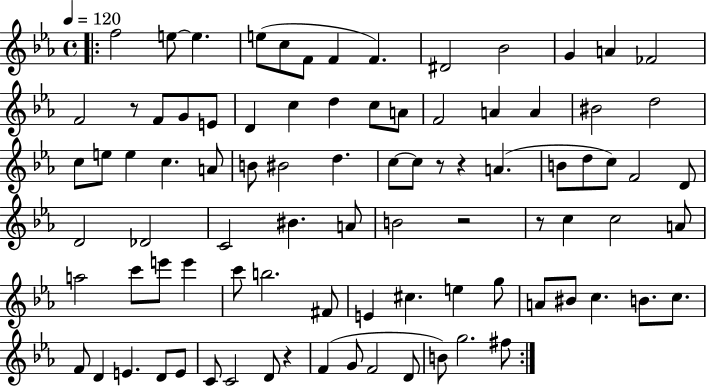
X:1
T:
M:C
L:1/8
Q:1/4=120
K:Eb
|: f4 =e- =e3 | (=e c F F2 F3) | ^D4 B4 | G2 =A2 _F4 |
F4 z F G =E | D2 c2 d2 c =A | F4 =A2 =A2 | ^B4 d4 |
c =e =e2 c3 =A | =B ^B4 d3 | c- c z z2 (=A3 | =B d c) F4 D |
D4 _D4 | C4 ^B3 =A | =B4 z4 | z c2 c4 =A |
=a4 c' =e' =e'2 | c' =b6 ^F | =E2 ^c3 =e2 g | =A ^B c3 =B3/2 c3/2 |
F D2 =E3 D =E | C C4 D z2 | (F2 G F4 D | =B) g6 ^f :|